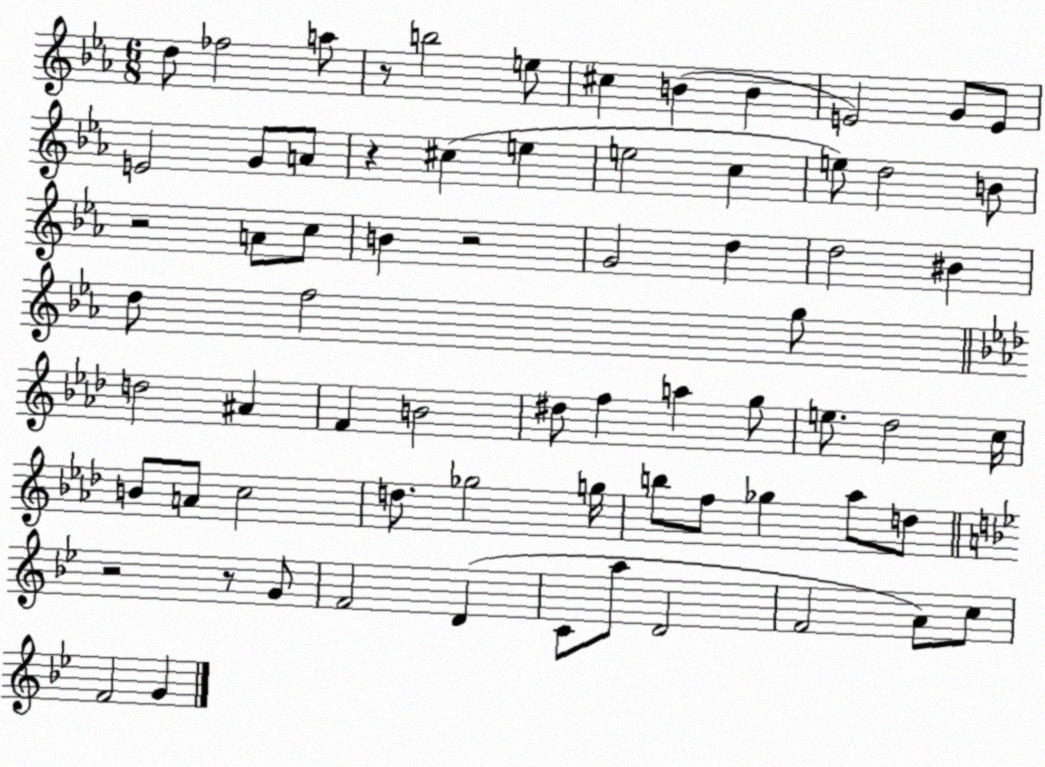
X:1
T:
M:6/8
L:1/8
K:Eb
d _f4 =a | z =b4 =e | ^c2 (=B2 =B2 | =E4) G =E |
=E4 G =A | z2 (^c2 =e2 | =e4 c2 | =e) d4 =B |
z4 =A c | =B2 z4 | G4 d2 | d4 ^B2 |
d f4 g ||
K:Ab
=d4 ^A2 | F2 =B4 | ^d f2 =a2 g | =e3/2 d4 c/2 |
=B =A c4 | =d3/2 _g4 =g/2 | =b f _g2 a =d ||
K:Bb
z4 z G | F4 (D2 | C a D4 | F4 A) c |
F4 G2 |]